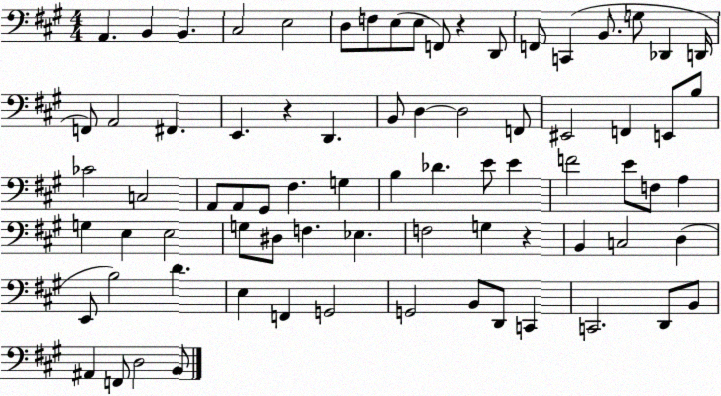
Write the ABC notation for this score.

X:1
T:
M:4/4
L:1/8
K:A clef=bass
A,,3 B,,2 B,,3 | C,4 E,4 | D, =F, (E, E, =F,,) z2 D,, | =F,, (=C,,2 B,,3/2 =G, _D,,2 =D,,/2 |
=F,,) A,,4 ^F,,3 | E,,3 z2 D,,3 | B,, D,2- D,4 =F,, | ^E,,4 =F,,2 =E,, B, |
_C4 =C,4 | A,, A,, G,, F,3 =G,2 | B,2 _D3 E E2 | =F4 E =F, A,2 |
=G,2 E,2 E,4 | =G, ^D, =F,3 _E,3 | =F,4 =G,2 z2 | B,,2 =C,4 (D,2 |
E,, B,4) D3 | E,2 =F,,2 =G,,4 | =G,,4 B,, D,, =C,,2 | =C,,6 D,, B,, |
^A,,2 =F,, D,4 B,, |]